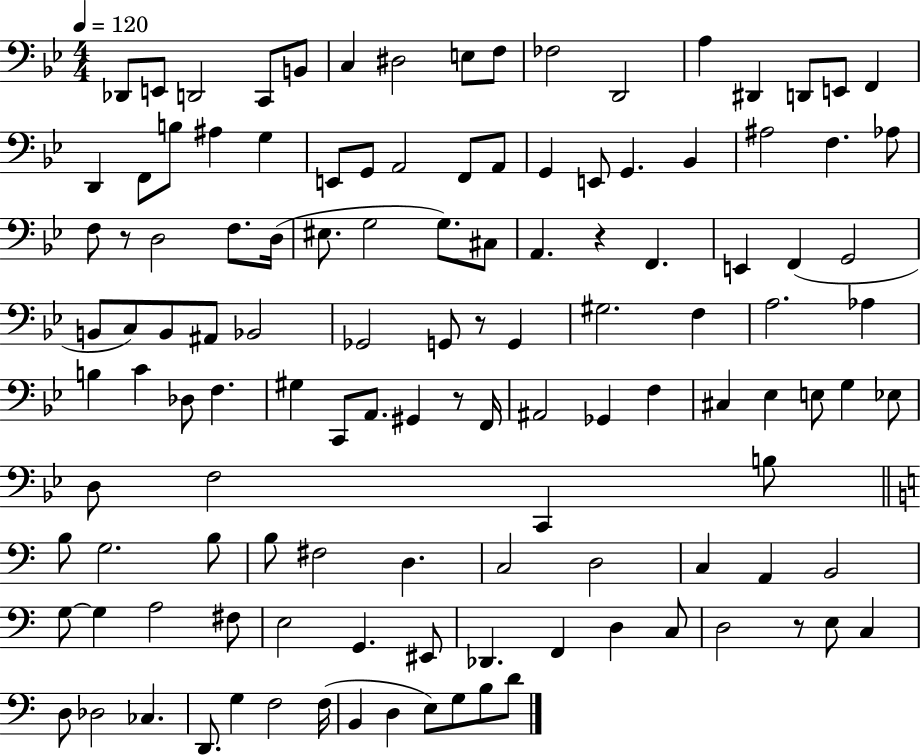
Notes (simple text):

Db2/e E2/e D2/h C2/e B2/e C3/q D#3/h E3/e F3/e Fb3/h D2/h A3/q D#2/q D2/e E2/e F2/q D2/q F2/e B3/e A#3/q G3/q E2/e G2/e A2/h F2/e A2/e G2/q E2/e G2/q. Bb2/q A#3/h F3/q. Ab3/e F3/e R/e D3/h F3/e. D3/s E#3/e. G3/h G3/e. C#3/e A2/q. R/q F2/q. E2/q F2/q G2/h B2/e C3/e B2/e A#2/e Bb2/h Gb2/h G2/e R/e G2/q G#3/h. F3/q A3/h. Ab3/q B3/q C4/q Db3/e F3/q. G#3/q C2/e A2/e. G#2/q R/e F2/s A#2/h Gb2/q F3/q C#3/q Eb3/q E3/e G3/q Eb3/e D3/e F3/h C2/q B3/e B3/e G3/h. B3/e B3/e F#3/h D3/q. C3/h D3/h C3/q A2/q B2/h G3/e G3/q A3/h F#3/e E3/h G2/q. E#2/e Db2/q. F2/q D3/q C3/e D3/h R/e E3/e C3/q D3/e Db3/h Cb3/q. D2/e. G3/q F3/h F3/s B2/q D3/q E3/e G3/e B3/e D4/e